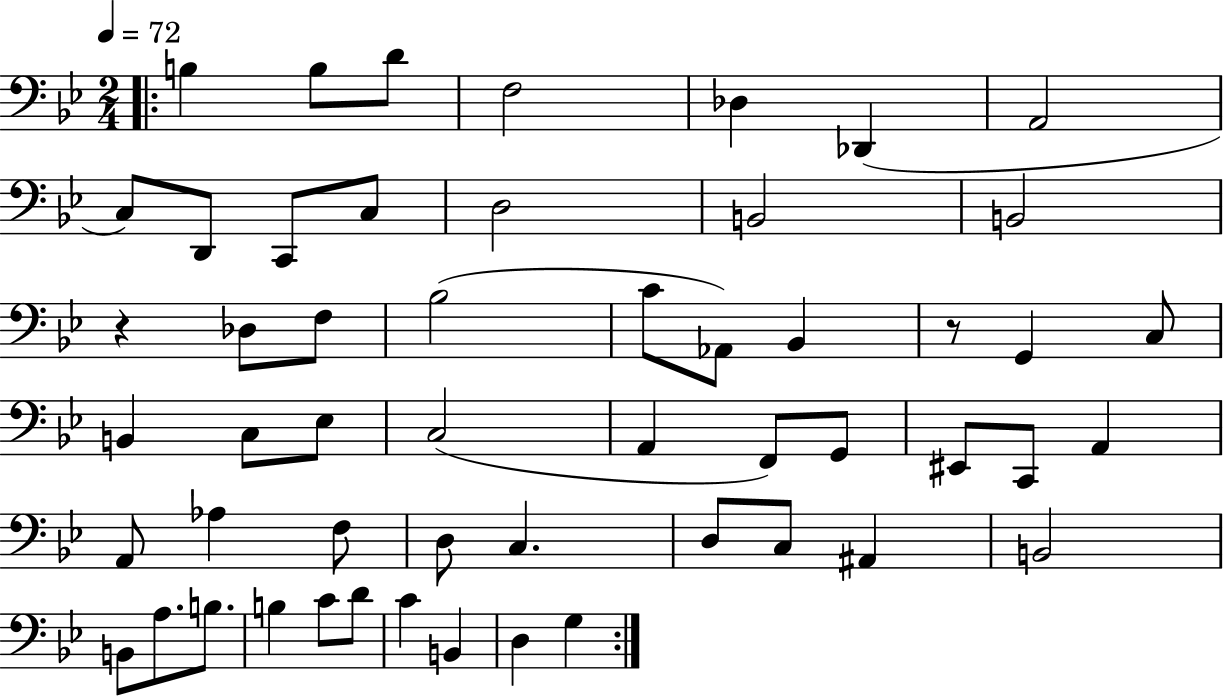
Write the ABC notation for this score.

X:1
T:
M:2/4
L:1/8
Q:1/4=72
K:Bb clef=bass
|: =B,2 =B, D | F,4 | _D,2 (_D,,2 | A,,4 |
C,) D,, C,, C, | D,4 | =B,,4 | =B,,4 |
z2 _D, F, | (B,4 | C _A,,) B,,2 | z G,,2 C, |
=B,,2 C, E, | (C,4 | A,,2 F,,) G,, | ^E,, C,, A,,2 |
A,, _A,2 F, | D, C,3 | D, C, ^A,,2 | =B,,4 |
=B,, A,3/2 =B,3/2 | =B,2 C D | C2 =B,,2 | D,2 G,2 :|